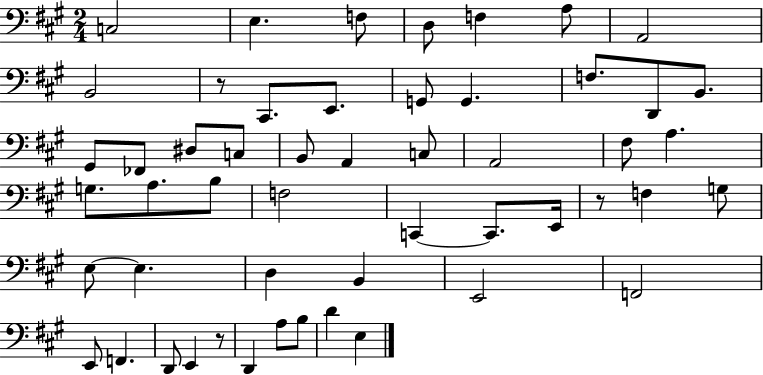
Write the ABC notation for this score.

X:1
T:
M:2/4
L:1/8
K:A clef=bass
=C,4 | E,3 =F, | D, =F,2 A, | A,,4 |
B,,4 | z C,,3/2 E,,3/2 | =G,, =G,,3 | =F,3/2 D,, B,,3/2 |
G,, _F,, ^D, =C, | B,, A,,2 =C, | A,,4 | F, A,3 |
=G,3/2 A,3/2 B, | =F,4 | =C,,2- =C,,3/2 E,,/2 | z =F,2 =G, |
E,- E,3 | D,2 B,,2 | E,,4 | =F,,4 |
E,, =F,,3 | D,, E,,2 z | D,,2 A, B, | D2 E,2 |]